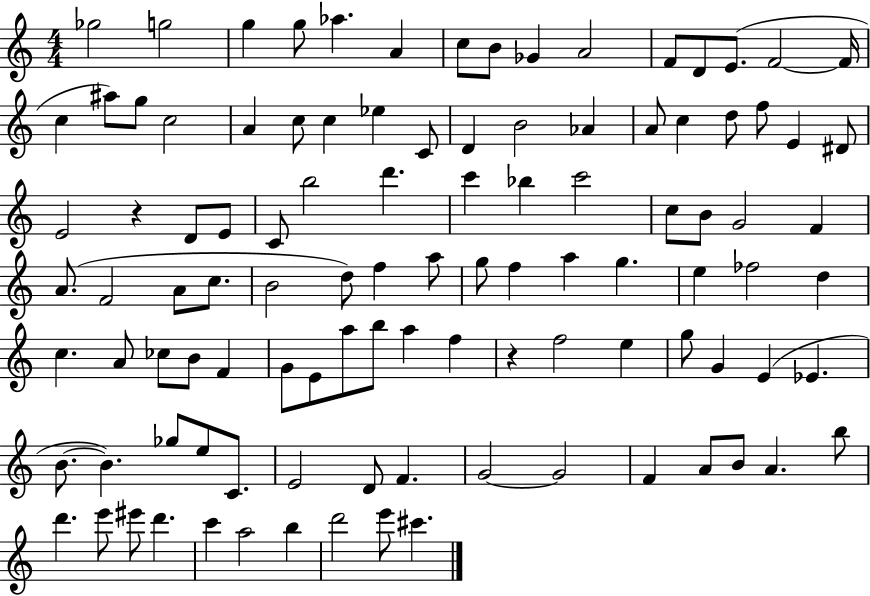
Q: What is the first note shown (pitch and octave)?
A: Gb5